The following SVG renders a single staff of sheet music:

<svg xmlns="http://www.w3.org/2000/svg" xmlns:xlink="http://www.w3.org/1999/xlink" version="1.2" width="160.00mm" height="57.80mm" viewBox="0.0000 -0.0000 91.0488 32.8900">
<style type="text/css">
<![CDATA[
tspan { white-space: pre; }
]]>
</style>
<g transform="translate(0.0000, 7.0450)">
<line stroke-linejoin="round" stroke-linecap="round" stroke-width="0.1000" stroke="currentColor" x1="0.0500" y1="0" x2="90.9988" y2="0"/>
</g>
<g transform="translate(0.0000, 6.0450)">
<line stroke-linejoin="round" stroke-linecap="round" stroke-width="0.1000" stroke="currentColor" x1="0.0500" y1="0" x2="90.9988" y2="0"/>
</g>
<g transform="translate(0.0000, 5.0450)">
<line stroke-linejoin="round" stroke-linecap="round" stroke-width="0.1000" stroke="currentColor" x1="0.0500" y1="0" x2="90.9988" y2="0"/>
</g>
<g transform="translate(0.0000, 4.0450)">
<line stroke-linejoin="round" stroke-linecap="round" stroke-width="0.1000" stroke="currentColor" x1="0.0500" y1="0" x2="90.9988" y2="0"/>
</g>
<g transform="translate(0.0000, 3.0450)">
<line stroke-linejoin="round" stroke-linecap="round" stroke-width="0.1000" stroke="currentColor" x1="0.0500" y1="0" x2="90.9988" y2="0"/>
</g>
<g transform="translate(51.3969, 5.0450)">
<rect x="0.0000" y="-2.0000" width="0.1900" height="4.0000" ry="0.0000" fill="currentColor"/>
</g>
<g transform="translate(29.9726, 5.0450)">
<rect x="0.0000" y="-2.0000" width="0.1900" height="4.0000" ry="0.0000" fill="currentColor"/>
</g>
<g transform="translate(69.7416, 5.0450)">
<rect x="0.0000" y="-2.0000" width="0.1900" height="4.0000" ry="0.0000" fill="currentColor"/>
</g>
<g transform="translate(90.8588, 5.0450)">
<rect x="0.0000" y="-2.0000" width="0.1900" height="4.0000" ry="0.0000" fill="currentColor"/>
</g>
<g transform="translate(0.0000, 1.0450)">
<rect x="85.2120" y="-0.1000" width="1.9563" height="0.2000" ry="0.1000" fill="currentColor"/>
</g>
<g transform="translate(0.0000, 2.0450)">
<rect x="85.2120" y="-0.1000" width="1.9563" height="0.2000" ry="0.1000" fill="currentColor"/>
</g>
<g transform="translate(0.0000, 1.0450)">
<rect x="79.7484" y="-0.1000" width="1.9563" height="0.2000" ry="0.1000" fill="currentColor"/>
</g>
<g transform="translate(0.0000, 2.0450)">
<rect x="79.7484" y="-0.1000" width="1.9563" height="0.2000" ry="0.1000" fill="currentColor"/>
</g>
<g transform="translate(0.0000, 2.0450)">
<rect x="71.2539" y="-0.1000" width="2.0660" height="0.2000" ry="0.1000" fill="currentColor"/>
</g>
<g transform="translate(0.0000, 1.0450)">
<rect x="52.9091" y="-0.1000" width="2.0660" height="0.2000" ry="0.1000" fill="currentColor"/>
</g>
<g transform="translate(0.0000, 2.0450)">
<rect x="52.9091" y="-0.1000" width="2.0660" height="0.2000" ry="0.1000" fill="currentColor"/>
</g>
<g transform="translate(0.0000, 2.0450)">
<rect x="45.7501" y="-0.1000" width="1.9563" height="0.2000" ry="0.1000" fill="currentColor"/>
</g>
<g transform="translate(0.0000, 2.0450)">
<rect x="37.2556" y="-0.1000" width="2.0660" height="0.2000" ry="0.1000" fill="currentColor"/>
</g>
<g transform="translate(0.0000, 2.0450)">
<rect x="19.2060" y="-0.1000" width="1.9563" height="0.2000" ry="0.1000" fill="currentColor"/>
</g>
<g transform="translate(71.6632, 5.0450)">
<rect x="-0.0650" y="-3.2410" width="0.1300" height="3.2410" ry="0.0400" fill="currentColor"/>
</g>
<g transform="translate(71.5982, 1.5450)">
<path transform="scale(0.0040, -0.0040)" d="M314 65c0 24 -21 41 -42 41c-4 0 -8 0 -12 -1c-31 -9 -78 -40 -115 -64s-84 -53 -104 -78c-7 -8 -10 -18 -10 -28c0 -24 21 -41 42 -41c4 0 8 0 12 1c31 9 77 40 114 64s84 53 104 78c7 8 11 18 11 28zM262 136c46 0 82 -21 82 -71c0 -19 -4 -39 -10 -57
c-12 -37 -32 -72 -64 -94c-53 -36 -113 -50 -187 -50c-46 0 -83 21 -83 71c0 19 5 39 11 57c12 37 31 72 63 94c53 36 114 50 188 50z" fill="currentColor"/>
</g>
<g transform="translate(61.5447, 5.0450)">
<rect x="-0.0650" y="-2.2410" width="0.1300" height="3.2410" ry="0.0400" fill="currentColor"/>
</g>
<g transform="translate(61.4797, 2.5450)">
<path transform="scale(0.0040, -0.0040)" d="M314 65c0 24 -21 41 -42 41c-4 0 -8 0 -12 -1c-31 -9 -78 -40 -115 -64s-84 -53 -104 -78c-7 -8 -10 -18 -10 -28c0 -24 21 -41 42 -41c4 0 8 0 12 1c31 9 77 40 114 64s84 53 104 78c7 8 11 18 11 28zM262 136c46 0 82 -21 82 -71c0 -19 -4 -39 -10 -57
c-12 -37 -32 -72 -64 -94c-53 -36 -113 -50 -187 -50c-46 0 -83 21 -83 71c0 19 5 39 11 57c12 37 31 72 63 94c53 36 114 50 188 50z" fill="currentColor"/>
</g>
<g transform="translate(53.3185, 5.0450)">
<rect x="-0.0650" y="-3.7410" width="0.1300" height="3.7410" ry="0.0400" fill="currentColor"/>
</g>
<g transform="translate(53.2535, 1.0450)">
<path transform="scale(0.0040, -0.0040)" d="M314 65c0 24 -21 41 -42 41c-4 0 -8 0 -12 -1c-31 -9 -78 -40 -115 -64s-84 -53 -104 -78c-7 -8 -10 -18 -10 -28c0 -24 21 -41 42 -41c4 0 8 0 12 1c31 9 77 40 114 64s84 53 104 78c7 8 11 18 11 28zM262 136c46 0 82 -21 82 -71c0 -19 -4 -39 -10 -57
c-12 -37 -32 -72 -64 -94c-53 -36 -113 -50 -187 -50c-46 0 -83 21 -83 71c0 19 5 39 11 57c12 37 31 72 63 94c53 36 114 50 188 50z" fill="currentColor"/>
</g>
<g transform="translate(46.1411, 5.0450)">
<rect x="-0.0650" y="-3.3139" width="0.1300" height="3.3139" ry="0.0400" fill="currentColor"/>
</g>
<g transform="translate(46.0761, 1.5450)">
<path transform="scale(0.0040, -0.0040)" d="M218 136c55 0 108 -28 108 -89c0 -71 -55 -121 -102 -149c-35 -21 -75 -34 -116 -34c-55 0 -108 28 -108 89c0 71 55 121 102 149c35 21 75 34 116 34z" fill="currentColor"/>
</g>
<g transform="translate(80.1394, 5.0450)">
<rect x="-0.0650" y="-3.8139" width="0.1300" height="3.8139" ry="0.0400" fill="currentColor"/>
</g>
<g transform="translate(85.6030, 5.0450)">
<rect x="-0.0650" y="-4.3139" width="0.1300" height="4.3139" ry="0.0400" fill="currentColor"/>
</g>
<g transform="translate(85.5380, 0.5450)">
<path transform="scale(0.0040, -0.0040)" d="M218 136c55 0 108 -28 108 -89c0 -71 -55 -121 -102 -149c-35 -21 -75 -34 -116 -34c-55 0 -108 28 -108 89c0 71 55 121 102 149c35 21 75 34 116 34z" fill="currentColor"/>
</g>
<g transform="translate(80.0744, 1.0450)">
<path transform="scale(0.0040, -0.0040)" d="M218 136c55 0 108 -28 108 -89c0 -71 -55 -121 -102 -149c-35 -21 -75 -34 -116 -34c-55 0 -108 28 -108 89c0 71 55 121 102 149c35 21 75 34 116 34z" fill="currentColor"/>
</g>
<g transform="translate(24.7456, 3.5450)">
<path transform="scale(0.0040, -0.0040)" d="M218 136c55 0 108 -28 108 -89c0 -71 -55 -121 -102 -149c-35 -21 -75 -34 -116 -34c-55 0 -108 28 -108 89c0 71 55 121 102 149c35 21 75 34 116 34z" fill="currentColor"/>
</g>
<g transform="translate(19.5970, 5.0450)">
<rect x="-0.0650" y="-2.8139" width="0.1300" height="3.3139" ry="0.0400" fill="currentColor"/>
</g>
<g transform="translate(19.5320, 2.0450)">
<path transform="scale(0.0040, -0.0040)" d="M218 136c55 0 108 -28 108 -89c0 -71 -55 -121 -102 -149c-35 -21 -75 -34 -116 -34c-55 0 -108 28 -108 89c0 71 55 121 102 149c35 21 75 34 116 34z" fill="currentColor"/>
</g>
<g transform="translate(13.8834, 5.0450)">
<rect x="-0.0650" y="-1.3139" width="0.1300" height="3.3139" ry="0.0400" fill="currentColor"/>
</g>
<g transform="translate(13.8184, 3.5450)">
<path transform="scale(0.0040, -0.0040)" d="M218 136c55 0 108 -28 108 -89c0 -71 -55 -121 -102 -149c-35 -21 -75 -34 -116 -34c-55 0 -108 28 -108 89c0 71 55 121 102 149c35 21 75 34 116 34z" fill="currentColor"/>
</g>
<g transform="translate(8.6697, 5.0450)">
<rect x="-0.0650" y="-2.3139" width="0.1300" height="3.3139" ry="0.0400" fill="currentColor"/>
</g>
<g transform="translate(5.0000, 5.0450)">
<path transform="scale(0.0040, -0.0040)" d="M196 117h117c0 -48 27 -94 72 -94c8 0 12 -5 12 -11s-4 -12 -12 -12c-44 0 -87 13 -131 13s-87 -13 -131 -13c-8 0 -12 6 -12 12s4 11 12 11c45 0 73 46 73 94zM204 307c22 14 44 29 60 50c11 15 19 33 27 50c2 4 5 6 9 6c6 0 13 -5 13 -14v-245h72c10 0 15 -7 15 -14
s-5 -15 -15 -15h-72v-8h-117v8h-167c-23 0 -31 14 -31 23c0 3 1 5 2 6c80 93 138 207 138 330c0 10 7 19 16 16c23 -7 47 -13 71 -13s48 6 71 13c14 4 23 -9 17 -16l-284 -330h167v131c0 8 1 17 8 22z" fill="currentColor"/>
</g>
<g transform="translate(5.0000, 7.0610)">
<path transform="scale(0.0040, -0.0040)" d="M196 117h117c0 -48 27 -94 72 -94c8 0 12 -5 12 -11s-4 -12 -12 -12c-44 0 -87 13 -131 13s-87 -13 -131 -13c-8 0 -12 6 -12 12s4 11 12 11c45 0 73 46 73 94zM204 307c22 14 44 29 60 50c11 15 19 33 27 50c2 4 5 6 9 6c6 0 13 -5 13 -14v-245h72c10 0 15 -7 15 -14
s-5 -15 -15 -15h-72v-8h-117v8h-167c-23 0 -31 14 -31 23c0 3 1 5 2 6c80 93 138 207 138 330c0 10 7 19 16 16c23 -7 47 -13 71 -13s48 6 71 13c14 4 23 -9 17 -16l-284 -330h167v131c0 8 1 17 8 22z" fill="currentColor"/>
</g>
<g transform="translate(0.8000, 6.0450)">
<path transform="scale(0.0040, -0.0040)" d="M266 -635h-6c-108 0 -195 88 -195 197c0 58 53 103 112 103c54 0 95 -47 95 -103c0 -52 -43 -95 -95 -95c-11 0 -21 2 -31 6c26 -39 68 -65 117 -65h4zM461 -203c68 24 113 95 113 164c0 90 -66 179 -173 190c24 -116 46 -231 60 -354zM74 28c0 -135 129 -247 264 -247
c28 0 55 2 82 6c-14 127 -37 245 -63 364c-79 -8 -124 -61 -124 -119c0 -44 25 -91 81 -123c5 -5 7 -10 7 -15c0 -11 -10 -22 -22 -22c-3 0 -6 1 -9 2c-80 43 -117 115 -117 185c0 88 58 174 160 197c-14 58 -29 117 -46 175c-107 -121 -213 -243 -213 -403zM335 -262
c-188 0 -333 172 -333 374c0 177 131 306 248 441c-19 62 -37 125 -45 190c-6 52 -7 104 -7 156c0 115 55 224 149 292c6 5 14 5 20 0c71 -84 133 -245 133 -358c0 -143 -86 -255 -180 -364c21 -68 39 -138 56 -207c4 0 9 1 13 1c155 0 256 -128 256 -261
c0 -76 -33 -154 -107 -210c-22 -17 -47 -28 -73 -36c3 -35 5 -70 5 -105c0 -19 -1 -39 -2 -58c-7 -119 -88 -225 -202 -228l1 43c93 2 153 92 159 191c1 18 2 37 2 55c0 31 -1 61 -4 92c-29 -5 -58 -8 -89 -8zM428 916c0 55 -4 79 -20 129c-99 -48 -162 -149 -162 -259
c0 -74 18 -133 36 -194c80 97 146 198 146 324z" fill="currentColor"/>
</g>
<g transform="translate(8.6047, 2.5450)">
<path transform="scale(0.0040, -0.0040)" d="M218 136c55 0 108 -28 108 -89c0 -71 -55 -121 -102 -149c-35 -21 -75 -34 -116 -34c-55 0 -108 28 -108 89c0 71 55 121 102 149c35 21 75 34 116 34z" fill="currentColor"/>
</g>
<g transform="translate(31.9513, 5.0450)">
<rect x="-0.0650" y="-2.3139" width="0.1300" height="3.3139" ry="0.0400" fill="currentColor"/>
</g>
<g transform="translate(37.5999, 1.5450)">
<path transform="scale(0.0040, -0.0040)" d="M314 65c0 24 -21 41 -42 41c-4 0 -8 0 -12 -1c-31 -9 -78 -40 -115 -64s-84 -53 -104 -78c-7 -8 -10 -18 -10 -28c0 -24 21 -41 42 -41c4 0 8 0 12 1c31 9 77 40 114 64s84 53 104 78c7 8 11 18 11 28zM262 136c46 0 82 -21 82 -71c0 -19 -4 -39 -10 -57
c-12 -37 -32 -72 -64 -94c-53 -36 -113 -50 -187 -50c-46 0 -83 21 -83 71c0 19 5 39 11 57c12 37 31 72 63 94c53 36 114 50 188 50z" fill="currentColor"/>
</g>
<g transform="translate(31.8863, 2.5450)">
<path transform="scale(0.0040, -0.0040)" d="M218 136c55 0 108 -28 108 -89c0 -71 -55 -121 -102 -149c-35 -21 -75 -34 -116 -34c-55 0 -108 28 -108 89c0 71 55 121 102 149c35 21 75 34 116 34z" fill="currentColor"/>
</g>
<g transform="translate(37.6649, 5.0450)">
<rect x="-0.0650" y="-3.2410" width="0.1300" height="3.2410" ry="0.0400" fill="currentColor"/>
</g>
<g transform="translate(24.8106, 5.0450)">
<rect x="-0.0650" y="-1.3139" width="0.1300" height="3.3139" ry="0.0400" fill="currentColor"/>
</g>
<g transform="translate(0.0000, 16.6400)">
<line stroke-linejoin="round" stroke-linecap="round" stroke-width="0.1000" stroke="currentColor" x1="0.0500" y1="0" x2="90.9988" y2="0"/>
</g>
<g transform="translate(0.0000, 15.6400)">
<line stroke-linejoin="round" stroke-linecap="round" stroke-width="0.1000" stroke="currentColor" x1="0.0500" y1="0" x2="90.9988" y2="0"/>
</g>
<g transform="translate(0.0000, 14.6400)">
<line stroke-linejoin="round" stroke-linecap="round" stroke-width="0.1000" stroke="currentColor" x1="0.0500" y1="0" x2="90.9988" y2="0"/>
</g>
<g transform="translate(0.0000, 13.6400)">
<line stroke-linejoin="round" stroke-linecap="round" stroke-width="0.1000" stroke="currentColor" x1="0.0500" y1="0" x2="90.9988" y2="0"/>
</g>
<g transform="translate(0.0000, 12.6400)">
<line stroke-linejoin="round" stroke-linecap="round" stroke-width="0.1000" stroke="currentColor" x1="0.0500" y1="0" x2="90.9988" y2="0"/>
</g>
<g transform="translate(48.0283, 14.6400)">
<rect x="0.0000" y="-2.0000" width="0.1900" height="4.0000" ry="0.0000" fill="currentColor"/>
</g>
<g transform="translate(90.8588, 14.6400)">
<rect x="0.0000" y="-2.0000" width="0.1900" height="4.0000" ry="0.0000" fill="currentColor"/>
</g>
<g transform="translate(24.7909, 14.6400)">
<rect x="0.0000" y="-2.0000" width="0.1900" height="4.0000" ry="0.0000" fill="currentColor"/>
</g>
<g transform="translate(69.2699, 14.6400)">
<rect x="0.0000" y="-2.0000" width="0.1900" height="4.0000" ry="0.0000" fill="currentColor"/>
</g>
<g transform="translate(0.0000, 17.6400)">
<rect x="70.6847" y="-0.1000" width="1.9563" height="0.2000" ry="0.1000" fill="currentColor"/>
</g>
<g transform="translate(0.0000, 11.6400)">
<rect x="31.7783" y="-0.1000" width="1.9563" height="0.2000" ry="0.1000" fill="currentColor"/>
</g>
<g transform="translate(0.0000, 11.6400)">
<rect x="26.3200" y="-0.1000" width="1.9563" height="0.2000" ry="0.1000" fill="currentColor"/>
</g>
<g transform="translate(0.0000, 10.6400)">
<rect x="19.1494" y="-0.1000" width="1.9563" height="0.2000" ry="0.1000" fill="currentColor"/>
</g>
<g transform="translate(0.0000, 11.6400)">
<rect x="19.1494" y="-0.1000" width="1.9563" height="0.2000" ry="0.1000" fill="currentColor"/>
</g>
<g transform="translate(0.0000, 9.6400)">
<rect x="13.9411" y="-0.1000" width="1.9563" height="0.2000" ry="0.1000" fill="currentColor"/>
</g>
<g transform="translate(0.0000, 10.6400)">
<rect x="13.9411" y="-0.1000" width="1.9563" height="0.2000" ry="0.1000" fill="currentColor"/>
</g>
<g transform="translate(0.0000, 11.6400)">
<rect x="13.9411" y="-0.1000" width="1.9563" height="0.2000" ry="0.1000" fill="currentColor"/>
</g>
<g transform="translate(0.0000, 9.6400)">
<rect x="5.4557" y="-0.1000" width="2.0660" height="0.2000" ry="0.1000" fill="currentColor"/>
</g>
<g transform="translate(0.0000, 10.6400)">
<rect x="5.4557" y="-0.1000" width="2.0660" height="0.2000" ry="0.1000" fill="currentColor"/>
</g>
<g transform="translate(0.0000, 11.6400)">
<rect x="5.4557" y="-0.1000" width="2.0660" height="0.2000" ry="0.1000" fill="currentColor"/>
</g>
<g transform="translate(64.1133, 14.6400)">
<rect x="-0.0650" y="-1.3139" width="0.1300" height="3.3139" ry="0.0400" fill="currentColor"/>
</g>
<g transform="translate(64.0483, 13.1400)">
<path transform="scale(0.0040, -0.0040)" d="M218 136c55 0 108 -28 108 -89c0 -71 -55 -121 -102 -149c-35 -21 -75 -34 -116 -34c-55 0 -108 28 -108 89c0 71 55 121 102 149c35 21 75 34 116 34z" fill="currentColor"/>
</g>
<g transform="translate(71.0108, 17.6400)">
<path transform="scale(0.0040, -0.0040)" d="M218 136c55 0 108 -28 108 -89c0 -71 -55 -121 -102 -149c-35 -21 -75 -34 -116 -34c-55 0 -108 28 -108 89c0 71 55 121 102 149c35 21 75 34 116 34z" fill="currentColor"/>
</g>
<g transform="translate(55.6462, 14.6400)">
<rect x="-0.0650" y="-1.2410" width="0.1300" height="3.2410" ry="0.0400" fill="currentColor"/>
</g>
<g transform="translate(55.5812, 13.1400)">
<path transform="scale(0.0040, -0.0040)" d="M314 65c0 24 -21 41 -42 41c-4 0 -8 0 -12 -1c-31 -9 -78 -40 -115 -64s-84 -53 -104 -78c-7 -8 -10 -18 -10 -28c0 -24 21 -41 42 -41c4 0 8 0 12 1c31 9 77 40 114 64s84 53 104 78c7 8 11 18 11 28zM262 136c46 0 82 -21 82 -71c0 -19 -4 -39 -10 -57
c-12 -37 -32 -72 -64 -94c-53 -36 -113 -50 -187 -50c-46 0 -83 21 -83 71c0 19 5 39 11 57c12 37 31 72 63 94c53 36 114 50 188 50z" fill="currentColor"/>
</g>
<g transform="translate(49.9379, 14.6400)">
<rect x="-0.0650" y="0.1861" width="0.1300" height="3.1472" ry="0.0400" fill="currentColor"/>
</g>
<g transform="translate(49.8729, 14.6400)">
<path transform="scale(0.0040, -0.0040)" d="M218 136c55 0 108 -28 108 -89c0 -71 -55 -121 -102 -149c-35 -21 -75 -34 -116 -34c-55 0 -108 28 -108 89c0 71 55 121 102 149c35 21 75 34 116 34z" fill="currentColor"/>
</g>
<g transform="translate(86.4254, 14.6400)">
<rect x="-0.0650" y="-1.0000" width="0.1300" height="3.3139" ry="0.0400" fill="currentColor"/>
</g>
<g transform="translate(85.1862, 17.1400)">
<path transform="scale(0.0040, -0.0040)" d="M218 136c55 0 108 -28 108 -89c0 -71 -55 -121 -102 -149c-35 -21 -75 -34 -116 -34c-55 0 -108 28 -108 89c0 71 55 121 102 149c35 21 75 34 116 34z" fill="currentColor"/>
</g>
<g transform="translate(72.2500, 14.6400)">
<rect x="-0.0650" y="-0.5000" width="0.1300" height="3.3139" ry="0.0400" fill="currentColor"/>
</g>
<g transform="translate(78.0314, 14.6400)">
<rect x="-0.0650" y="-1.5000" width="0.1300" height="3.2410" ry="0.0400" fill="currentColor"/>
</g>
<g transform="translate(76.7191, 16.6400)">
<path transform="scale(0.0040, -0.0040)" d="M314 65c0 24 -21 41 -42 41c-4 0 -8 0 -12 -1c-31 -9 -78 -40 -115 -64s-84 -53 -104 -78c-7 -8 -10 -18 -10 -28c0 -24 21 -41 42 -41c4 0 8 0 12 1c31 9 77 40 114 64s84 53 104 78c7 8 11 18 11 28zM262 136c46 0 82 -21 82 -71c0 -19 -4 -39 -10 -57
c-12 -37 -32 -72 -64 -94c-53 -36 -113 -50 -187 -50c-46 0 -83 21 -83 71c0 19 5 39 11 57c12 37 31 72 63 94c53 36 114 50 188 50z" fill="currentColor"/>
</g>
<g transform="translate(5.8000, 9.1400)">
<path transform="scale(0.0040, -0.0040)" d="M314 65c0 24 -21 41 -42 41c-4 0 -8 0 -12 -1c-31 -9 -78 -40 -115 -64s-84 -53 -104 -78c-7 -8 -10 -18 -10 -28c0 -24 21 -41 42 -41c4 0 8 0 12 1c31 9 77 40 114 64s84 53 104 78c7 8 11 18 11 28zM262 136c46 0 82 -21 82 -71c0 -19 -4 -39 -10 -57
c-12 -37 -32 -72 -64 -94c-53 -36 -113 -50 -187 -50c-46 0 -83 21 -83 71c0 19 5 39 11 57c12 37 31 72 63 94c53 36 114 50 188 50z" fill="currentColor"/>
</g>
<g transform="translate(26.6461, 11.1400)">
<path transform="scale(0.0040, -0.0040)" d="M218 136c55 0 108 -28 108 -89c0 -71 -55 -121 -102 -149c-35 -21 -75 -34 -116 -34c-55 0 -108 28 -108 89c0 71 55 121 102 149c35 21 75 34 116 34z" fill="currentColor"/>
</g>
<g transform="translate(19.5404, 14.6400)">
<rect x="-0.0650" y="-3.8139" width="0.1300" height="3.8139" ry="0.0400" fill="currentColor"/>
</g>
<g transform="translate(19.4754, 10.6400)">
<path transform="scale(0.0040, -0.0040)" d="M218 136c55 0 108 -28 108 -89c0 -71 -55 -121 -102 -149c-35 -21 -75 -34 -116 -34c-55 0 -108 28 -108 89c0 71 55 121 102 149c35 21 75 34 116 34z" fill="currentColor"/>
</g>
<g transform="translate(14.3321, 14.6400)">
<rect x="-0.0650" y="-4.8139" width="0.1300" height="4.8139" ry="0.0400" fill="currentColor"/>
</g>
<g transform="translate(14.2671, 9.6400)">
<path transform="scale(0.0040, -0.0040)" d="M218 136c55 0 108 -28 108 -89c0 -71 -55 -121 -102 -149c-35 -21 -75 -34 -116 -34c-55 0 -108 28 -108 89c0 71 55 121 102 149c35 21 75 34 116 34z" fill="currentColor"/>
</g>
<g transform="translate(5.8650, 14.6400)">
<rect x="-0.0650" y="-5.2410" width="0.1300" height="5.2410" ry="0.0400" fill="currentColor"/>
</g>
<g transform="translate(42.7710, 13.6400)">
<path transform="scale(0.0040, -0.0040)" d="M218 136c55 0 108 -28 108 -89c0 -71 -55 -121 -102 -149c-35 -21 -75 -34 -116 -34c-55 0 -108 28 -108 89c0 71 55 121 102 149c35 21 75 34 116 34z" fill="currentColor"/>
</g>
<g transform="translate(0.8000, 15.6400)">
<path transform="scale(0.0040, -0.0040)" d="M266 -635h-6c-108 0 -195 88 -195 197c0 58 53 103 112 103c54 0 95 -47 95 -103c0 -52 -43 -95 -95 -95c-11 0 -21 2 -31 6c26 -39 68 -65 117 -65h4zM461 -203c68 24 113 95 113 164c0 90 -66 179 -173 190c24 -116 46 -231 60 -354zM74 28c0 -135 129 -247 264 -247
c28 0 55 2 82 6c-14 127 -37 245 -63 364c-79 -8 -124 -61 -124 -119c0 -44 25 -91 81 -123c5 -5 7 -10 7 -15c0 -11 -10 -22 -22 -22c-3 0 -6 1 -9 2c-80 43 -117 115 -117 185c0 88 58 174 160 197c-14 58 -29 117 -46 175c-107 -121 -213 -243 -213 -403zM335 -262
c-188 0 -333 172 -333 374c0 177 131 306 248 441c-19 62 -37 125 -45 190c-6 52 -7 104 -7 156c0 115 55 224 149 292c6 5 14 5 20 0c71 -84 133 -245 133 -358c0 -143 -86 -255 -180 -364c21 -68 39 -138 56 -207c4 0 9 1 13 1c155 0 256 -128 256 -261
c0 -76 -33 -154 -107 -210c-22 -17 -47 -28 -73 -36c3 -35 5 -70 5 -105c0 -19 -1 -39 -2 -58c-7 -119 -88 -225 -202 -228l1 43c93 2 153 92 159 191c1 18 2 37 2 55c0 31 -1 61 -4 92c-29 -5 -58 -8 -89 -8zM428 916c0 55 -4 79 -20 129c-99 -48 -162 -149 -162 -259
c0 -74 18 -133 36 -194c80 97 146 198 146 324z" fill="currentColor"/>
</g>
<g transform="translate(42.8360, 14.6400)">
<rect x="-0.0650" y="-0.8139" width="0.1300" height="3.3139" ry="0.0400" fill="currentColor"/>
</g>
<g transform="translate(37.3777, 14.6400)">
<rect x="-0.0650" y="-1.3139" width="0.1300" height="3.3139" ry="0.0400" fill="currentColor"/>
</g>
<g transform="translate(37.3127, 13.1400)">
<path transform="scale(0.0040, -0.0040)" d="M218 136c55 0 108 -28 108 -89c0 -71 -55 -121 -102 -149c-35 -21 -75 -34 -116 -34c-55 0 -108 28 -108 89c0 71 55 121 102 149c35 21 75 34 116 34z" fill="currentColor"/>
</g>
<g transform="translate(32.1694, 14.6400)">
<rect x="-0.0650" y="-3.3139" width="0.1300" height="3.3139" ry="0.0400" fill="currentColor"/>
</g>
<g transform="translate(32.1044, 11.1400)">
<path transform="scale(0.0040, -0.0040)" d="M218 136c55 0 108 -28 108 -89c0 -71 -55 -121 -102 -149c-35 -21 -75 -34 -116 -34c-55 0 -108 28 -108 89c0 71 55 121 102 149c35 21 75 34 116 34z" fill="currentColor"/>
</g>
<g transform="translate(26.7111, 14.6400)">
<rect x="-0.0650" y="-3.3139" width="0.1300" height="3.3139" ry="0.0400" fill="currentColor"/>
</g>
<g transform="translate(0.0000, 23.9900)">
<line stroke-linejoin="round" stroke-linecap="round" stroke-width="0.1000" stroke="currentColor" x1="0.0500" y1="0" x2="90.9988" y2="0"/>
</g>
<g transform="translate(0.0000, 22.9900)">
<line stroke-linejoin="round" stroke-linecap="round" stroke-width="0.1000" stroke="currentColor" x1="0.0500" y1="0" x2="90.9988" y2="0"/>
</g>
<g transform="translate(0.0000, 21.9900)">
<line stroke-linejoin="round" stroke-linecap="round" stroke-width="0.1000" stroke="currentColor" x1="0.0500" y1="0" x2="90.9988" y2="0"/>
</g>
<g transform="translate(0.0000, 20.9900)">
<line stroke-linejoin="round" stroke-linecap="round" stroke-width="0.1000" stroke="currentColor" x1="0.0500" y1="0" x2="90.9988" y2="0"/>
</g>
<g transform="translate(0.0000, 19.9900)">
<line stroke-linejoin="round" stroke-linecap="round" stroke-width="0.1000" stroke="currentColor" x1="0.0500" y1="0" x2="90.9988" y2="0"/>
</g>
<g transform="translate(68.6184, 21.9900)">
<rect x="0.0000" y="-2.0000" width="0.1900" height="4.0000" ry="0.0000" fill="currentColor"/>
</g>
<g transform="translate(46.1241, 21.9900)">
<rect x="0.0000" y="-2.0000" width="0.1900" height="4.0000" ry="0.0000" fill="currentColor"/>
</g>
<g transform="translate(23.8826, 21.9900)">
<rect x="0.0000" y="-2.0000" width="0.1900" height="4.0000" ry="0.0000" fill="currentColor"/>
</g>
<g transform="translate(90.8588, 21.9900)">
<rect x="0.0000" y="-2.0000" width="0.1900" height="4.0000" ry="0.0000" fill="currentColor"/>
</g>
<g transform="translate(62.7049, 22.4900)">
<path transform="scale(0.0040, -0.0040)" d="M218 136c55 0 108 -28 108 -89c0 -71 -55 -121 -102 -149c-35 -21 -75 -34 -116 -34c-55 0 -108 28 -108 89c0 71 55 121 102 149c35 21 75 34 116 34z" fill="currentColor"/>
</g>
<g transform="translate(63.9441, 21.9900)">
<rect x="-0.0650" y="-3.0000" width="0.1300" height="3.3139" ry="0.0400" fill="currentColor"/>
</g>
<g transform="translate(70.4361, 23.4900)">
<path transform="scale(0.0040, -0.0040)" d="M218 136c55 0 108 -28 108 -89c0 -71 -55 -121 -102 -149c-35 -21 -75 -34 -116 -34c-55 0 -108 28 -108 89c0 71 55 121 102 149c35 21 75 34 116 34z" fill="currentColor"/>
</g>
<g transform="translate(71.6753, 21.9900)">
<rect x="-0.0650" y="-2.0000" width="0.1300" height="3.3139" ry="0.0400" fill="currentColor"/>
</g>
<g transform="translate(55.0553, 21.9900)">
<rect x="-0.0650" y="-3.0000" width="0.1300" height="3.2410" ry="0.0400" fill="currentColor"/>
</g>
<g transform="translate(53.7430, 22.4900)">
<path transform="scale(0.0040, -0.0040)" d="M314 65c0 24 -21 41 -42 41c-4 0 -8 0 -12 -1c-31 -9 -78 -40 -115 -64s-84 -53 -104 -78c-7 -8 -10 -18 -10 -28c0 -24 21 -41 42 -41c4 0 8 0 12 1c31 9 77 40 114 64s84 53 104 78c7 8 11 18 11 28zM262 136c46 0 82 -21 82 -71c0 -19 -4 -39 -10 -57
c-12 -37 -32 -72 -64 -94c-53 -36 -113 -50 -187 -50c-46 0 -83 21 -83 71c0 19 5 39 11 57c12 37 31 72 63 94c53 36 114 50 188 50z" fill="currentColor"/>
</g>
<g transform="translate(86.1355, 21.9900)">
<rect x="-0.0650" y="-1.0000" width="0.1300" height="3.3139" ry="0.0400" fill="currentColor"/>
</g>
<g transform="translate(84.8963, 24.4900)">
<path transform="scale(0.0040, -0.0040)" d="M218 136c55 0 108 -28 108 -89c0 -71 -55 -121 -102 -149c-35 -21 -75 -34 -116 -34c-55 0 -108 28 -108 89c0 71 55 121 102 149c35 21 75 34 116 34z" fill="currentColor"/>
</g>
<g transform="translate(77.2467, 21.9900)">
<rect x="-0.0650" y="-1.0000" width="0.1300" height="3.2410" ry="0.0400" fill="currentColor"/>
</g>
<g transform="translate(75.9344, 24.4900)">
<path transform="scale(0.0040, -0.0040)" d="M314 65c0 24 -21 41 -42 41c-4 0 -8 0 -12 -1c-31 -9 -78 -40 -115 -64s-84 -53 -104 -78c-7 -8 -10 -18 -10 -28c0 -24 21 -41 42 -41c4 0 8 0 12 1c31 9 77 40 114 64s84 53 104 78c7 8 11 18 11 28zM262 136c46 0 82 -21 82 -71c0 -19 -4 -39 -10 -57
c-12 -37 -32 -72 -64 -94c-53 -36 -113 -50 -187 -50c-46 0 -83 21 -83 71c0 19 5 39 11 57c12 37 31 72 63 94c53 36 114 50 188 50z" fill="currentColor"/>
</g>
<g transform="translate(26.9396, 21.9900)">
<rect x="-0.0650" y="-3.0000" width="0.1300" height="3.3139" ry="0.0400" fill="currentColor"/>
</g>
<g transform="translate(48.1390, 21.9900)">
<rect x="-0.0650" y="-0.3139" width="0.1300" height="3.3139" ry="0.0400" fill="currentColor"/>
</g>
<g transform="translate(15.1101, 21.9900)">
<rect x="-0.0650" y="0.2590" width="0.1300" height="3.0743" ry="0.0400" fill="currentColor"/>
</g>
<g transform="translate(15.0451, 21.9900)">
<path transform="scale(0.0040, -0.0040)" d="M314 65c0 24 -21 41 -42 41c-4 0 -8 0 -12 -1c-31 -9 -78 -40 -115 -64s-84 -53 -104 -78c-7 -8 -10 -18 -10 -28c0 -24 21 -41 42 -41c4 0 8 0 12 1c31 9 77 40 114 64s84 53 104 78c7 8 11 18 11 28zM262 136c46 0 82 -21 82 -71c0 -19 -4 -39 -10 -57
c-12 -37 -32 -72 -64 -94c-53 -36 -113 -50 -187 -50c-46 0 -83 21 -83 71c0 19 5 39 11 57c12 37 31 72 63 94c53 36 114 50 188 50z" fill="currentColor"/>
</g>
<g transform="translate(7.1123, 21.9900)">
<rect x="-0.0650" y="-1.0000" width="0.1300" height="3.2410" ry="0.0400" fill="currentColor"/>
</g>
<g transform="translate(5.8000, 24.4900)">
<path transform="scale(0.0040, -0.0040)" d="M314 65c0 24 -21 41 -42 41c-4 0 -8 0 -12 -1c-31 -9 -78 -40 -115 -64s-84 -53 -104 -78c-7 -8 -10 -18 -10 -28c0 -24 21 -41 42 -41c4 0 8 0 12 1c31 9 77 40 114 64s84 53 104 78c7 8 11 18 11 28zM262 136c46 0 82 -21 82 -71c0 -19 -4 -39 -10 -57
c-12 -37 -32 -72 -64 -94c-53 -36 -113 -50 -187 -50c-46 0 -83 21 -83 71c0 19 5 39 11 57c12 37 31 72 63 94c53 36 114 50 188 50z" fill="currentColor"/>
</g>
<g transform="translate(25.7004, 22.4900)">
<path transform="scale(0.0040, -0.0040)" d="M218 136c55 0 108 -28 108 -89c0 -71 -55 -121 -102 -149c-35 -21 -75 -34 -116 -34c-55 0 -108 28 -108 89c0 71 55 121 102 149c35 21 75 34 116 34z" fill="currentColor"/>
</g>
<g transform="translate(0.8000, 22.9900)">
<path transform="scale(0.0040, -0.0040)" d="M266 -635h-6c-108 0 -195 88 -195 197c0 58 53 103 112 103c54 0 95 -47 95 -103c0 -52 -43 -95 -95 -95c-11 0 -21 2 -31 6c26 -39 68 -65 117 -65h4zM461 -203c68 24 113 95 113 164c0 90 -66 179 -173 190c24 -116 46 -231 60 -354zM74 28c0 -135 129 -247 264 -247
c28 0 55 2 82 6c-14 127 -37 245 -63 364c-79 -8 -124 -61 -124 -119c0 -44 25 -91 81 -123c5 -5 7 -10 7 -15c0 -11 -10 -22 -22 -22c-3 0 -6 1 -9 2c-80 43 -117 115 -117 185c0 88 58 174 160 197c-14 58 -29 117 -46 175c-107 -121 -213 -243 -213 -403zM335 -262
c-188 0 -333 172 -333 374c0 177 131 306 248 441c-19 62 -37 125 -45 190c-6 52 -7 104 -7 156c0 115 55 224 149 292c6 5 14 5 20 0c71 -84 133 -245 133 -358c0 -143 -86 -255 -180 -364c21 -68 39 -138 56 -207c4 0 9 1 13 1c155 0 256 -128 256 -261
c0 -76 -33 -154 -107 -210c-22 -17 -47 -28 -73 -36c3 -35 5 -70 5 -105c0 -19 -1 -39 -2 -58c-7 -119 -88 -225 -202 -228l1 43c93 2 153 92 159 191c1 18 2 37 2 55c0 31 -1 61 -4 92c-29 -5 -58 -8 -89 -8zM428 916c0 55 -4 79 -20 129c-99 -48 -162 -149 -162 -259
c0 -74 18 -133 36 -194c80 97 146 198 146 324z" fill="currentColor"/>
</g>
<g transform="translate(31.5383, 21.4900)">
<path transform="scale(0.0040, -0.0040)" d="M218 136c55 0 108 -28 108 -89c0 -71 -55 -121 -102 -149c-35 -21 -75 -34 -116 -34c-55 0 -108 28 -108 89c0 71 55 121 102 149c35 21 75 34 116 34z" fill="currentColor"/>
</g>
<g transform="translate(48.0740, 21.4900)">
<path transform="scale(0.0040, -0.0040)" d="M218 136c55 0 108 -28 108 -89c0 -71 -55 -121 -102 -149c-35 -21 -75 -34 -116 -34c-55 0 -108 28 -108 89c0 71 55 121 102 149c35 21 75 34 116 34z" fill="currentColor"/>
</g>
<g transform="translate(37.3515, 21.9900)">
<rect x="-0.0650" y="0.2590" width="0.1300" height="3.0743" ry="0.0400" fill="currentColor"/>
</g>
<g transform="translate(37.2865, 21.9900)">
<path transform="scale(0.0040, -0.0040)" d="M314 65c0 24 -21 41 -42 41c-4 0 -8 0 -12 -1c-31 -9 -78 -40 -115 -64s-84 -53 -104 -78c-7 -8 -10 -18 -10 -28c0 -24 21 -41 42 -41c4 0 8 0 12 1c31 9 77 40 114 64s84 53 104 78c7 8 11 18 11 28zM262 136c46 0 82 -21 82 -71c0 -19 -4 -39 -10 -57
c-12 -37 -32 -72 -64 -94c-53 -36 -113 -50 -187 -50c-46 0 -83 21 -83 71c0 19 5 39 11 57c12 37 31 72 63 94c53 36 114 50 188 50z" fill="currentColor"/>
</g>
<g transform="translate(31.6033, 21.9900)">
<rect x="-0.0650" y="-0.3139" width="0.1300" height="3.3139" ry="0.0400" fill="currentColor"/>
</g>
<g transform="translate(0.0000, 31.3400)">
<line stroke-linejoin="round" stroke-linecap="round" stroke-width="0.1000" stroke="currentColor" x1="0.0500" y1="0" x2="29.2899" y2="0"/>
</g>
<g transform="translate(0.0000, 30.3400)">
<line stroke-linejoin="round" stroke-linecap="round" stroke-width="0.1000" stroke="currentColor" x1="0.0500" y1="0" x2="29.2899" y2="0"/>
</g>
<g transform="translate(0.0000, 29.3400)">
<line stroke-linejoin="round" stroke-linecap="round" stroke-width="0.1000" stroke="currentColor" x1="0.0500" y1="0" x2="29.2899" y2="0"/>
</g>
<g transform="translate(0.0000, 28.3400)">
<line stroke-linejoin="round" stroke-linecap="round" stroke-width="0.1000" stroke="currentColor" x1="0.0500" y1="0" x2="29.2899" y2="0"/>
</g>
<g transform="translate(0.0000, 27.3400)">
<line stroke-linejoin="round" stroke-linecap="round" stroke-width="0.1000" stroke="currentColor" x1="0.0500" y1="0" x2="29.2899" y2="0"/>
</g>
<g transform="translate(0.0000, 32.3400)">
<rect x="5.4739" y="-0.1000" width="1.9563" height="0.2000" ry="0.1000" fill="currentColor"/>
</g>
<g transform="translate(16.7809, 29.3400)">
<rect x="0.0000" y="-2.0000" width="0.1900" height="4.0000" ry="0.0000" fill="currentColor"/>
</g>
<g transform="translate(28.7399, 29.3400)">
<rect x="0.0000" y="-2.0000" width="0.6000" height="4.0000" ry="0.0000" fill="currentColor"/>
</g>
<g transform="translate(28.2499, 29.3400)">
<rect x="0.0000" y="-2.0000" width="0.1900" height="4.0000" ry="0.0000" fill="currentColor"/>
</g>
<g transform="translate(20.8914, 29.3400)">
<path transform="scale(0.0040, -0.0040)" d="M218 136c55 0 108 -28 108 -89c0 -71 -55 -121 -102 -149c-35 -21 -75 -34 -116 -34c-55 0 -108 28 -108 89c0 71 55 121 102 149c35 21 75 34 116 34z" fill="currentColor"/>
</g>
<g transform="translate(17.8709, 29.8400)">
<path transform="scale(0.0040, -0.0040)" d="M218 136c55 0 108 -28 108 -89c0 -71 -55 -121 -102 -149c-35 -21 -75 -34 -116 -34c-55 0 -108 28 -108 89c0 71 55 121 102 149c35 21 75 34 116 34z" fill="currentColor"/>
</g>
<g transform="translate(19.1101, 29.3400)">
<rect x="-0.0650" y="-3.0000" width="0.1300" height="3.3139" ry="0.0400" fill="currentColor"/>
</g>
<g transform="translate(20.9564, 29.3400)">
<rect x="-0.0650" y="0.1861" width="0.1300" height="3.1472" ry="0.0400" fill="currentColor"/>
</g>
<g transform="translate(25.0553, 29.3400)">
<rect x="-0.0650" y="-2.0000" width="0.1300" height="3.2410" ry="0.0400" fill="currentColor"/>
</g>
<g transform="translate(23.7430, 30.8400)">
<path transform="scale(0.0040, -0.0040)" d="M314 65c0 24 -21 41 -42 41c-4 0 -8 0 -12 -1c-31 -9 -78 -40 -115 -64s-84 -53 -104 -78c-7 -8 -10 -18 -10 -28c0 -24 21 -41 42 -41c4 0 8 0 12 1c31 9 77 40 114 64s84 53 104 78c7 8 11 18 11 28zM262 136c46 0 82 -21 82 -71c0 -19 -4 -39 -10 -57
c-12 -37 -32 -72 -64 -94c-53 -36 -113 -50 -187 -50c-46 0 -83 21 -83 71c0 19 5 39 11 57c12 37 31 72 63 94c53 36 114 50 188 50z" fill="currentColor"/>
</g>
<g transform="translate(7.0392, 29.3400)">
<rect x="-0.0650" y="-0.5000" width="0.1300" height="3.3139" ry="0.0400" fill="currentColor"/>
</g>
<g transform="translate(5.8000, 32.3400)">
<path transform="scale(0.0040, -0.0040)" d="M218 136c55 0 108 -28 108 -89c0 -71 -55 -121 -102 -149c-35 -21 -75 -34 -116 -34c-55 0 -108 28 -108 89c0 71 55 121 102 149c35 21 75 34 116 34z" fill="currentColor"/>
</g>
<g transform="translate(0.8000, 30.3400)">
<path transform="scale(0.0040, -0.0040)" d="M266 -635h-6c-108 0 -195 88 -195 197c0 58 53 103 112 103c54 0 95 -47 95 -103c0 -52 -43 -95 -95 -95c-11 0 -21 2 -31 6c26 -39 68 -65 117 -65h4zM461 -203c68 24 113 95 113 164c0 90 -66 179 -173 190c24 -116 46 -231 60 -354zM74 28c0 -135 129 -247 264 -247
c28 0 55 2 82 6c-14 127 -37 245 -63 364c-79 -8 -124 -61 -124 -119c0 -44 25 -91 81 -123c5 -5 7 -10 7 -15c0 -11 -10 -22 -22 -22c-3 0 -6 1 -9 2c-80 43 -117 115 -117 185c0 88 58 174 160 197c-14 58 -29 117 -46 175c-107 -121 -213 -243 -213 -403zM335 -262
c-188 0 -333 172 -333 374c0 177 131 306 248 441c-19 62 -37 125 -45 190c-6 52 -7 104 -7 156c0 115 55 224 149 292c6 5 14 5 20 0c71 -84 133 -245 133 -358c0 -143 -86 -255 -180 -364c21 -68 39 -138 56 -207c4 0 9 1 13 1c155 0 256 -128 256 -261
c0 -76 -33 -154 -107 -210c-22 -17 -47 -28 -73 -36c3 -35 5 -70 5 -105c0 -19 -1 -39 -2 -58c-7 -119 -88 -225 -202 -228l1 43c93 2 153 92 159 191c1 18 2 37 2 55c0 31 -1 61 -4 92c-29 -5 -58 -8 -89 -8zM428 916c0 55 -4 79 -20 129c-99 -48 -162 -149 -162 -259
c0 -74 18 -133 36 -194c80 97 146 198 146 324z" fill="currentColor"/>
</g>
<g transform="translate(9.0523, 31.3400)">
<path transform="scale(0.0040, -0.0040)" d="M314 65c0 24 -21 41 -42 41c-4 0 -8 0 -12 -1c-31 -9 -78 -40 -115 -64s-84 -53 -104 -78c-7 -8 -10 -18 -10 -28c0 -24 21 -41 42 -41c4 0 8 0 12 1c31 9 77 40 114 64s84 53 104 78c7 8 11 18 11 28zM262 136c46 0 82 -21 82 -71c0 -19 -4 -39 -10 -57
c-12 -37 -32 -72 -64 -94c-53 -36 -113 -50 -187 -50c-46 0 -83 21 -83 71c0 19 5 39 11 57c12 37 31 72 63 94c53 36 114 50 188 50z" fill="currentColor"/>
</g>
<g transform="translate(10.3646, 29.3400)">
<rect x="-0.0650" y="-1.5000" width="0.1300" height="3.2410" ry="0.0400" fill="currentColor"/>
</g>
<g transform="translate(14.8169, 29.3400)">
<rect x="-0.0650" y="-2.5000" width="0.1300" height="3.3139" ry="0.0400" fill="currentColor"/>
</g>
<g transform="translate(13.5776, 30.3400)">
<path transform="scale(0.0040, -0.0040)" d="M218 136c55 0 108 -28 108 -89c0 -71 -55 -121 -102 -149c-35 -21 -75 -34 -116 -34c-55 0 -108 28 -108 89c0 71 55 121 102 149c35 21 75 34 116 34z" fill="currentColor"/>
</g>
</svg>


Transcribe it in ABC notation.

X:1
T:
M:4/4
L:1/8
K:C
g2 e2 a2 e2 | g2 b4 b2 | c'4 g4 | b4 c'2 d'2 |
f'4 e'2 c'2 | b2 b2 e2 d2 | B2 e4 e2 | C2 E4 D2 |
D4 B4 | A2 c2 B4 | c2 A4 A2 | F2 D4 D2 |
C2 E4 G2 | A2 B2 F4 |]